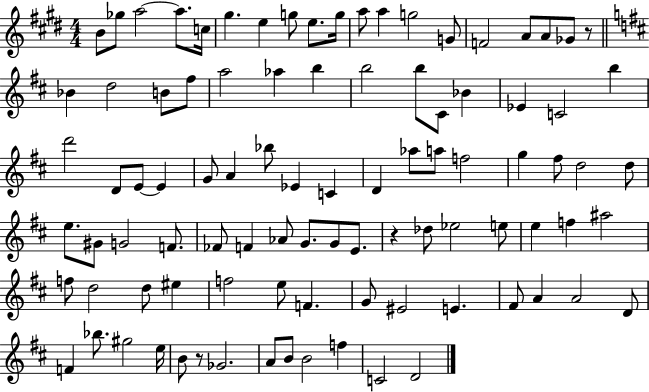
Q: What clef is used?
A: treble